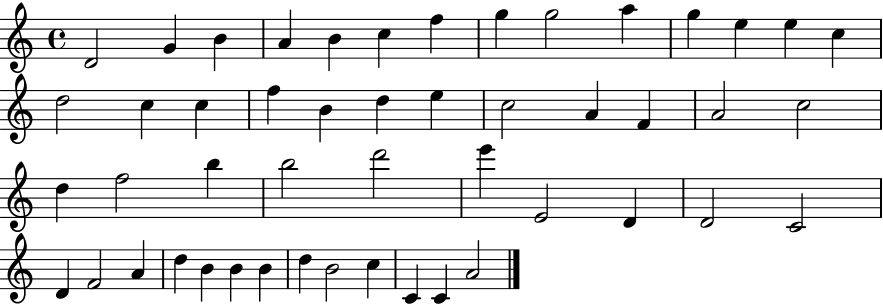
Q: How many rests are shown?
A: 0